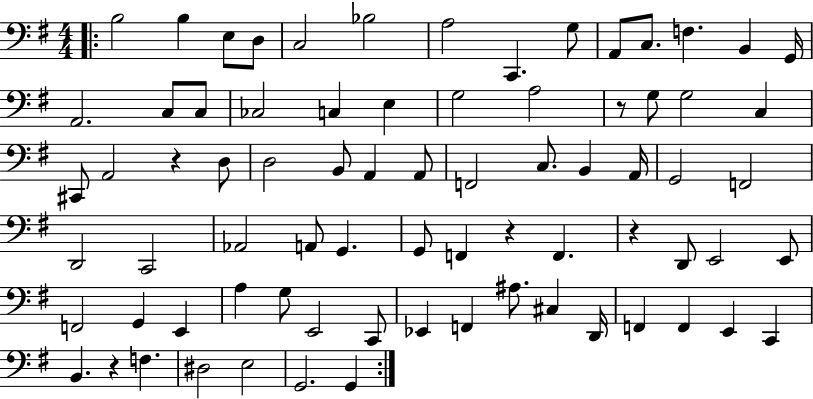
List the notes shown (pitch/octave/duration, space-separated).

B3/h B3/q E3/e D3/e C3/h Bb3/h A3/h C2/q. G3/e A2/e C3/e. F3/q. B2/q G2/s A2/h. C3/e C3/e Cb3/h C3/q E3/q G3/h A3/h R/e G3/e G3/h C3/q C#2/e A2/h R/q D3/e D3/h B2/e A2/q A2/e F2/h C3/e. B2/q A2/s G2/h F2/h D2/h C2/h Ab2/h A2/e G2/q. G2/e F2/q R/q F2/q. R/q D2/e E2/h E2/e F2/h G2/q E2/q A3/q G3/e E2/h C2/e Eb2/q F2/q A#3/e. C#3/q D2/s F2/q F2/q E2/q C2/q B2/q. R/q F3/q. D#3/h E3/h G2/h. G2/q